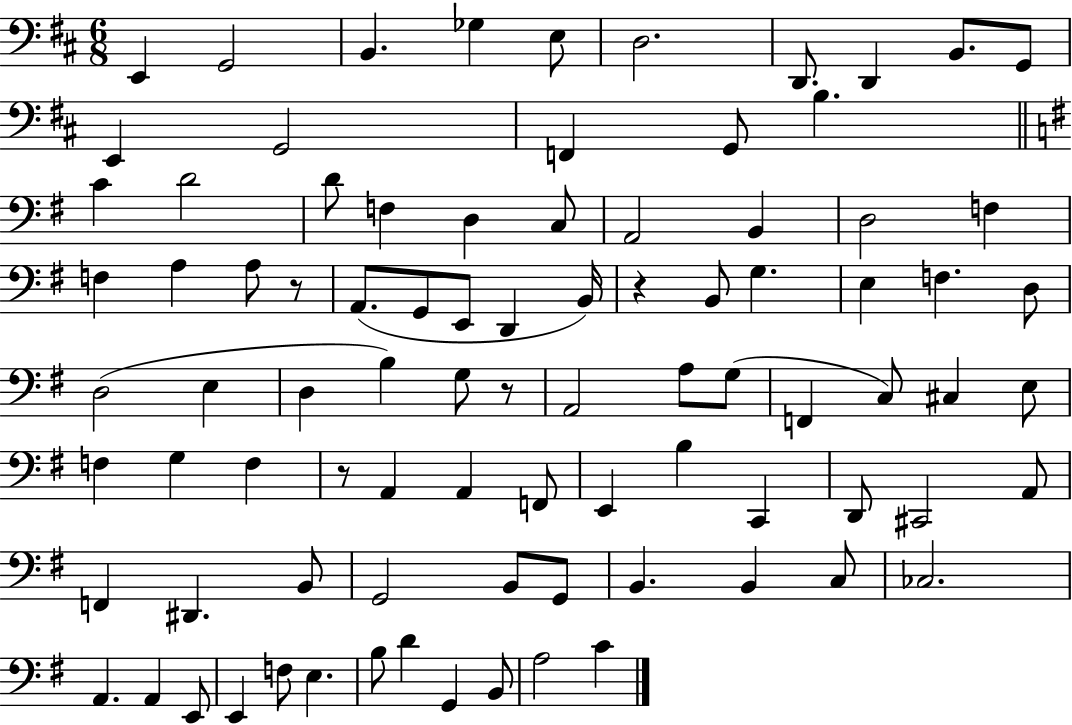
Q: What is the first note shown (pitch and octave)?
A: E2